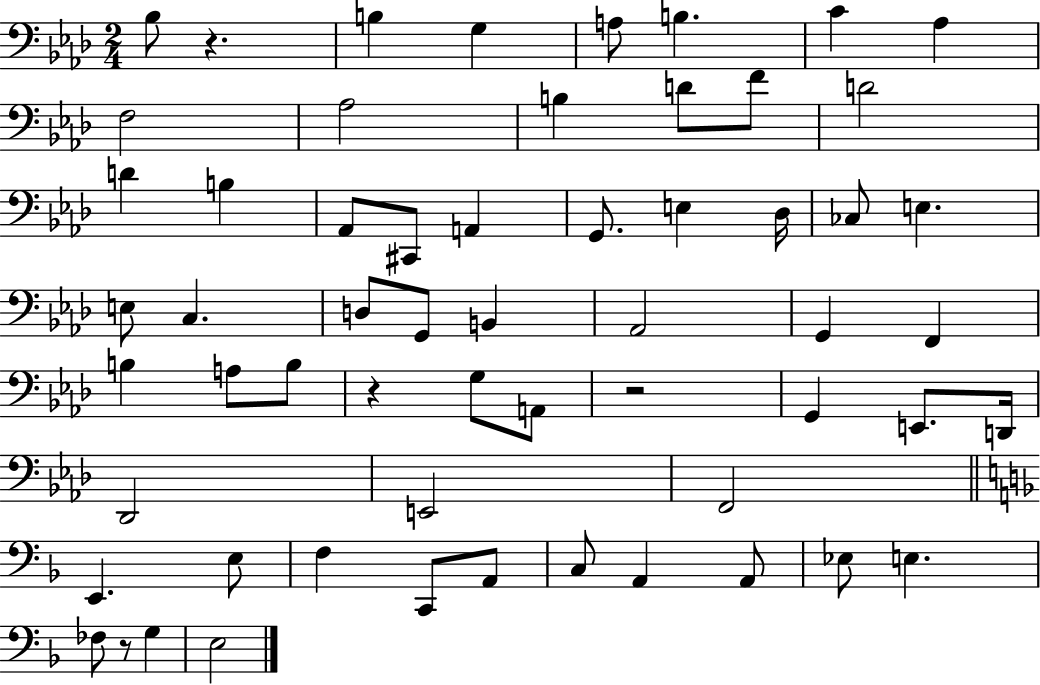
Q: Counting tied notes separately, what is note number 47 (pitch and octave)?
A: A2